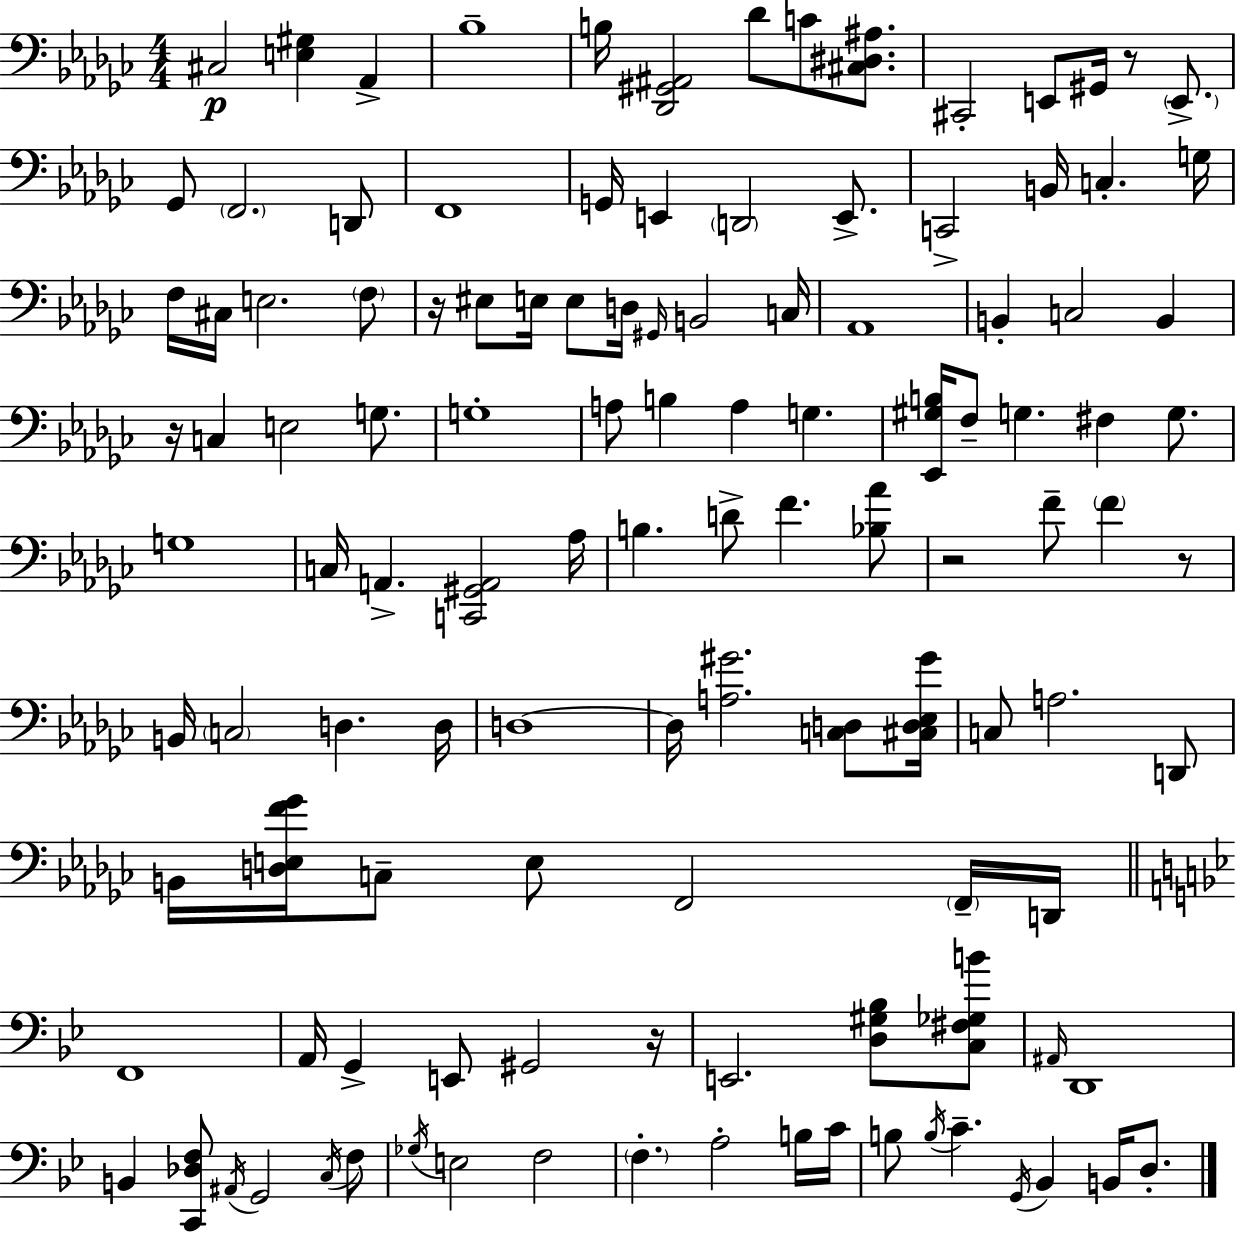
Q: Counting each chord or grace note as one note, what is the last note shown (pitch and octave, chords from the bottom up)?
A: D3